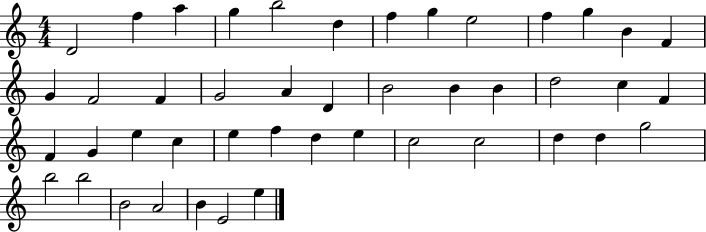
D4/h F5/q A5/q G5/q B5/h D5/q F5/q G5/q E5/h F5/q G5/q B4/q F4/q G4/q F4/h F4/q G4/h A4/q D4/q B4/h B4/q B4/q D5/h C5/q F4/q F4/q G4/q E5/q C5/q E5/q F5/q D5/q E5/q C5/h C5/h D5/q D5/q G5/h B5/h B5/h B4/h A4/h B4/q E4/h E5/q